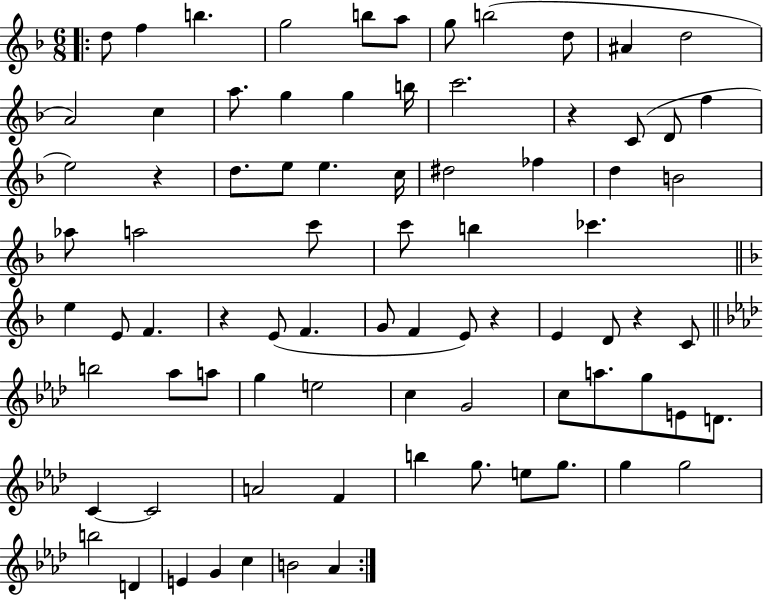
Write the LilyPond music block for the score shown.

{
  \clef treble
  \numericTimeSignature
  \time 6/8
  \key f \major
  \repeat volta 2 { \bar ".|:" d''8 f''4 b''4. | g''2 b''8 a''8 | g''8 b''2( d''8 | ais'4 d''2 | \break a'2) c''4 | a''8. g''4 g''4 b''16 | c'''2. | r4 c'8( d'8 f''4 | \break e''2) r4 | d''8. e''8 e''4. c''16 | dis''2 fes''4 | d''4 b'2 | \break aes''8 a''2 c'''8 | c'''8 b''4 ces'''4. | \bar "||" \break \key f \major e''4 e'8 f'4. | r4 e'8( f'4. | g'8 f'4 e'8) r4 | e'4 d'8 r4 c'8 | \break \bar "||" \break \key aes \major b''2 aes''8 a''8 | g''4 e''2 | c''4 g'2 | c''8 a''8. g''8 e'8 d'8. | \break c'4~ c'2 | a'2 f'4 | b''4 g''8. e''8 g''8. | g''4 g''2 | \break b''2 d'4 | e'4 g'4 c''4 | b'2 aes'4 | }
}